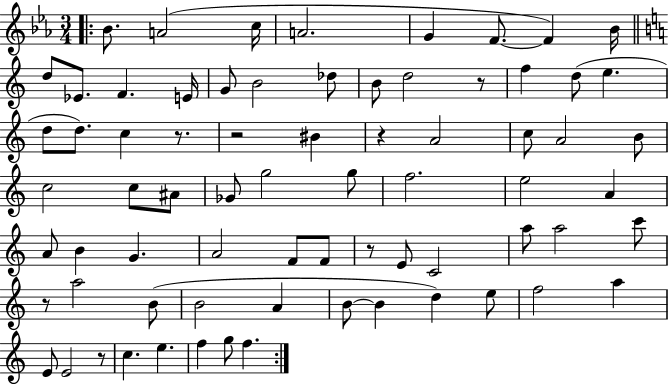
Bb4/e. A4/h C5/s A4/h. G4/q F4/e. F4/q Bb4/s D5/e Eb4/e. F4/q. E4/s G4/e B4/h Db5/e B4/e D5/h R/e F5/q D5/e E5/q. D5/e D5/e. C5/q R/e. R/h B#4/q R/q A4/h C5/e A4/h B4/e C5/h C5/e A#4/e Gb4/e G5/h G5/e F5/h. E5/h A4/q A4/e B4/q G4/q. A4/h F4/e F4/e R/e E4/e C4/h A5/e A5/h C6/e R/e A5/h B4/e B4/h A4/q B4/e B4/q D5/q E5/e F5/h A5/q E4/e E4/h R/e C5/q. E5/q. F5/q G5/e F5/q.